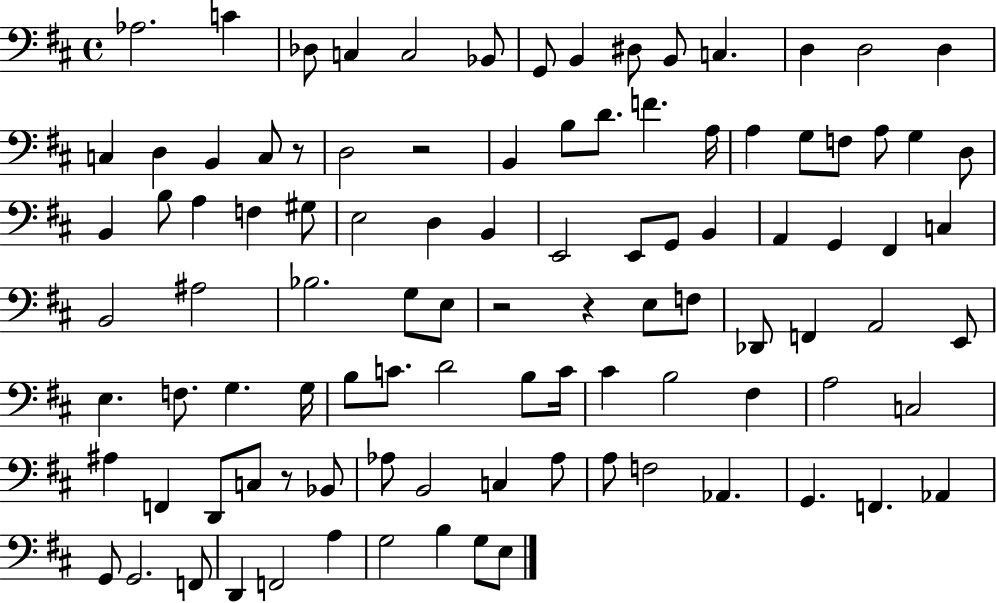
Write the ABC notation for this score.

X:1
T:
M:C
L:1/8
K:D clef=bass
_A,6 =C2 | _D, =C,2 =C,4 _B,, | G,, B,,2 ^D, B,, =C,3 | D,2 D,4 D,2 |
=C,2 D,2 B,,2 =C, z | D,4 z4 | B,,2 B, D3/2 =F3 A,/2 | A,2 G, =F, A, G,2 D, |
B,,2 B, A,2 =F,2 ^G, | E,4 D,2 B,,2 | E,,4 E,, G,, B,,2 | A,,2 G,,2 F,,2 =C,2 |
B,,4 ^A,4 | _B,6 G, E, | z4 z2 E, =F, | _D,, =F,,2 A,,4 E,, |
E,3 =F,3/2 G,3 G,/2 | B, =C3/2 D4 B, =C/2 | C2 B,4 F,2 | A,4 =C,4 |
^A,2 =F,,2 D,, =C, z _B,, | _A, B,,4 =C,2 _A, | A, =F,4 _A,,3 | G,,3 =F,,3 _A,,2 |
G,, G,,6 =F,, | D,,2 =F,,4 A,2 | G,4 B,2 G, E, |]